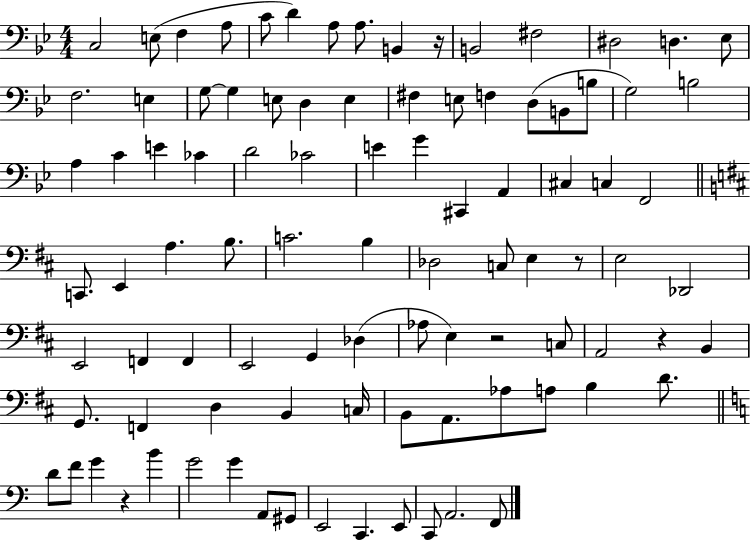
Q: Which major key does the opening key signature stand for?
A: Bb major